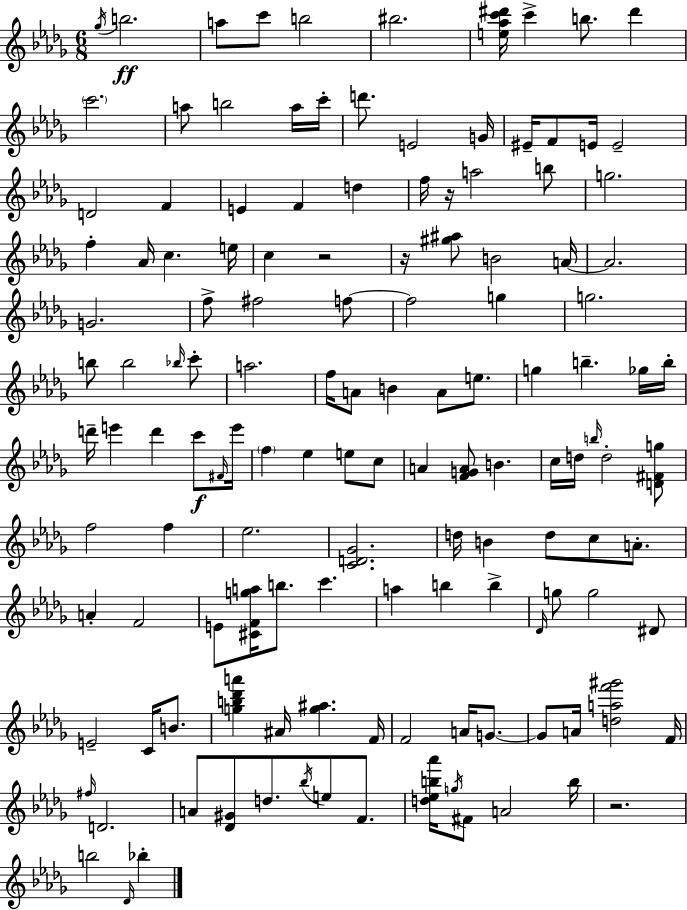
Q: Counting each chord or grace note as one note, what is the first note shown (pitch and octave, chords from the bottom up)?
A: Gb5